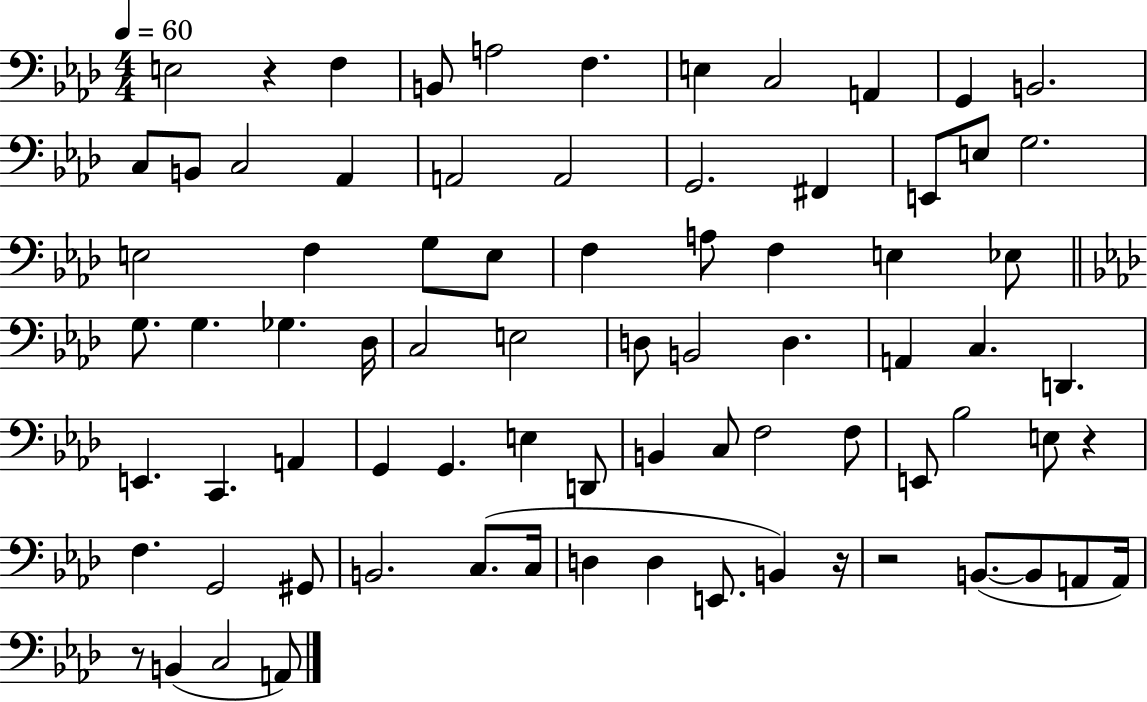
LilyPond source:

{
  \clef bass
  \numericTimeSignature
  \time 4/4
  \key aes \major
  \tempo 4 = 60
  e2 r4 f4 | b,8 a2 f4. | e4 c2 a,4 | g,4 b,2. | \break c8 b,8 c2 aes,4 | a,2 a,2 | g,2. fis,4 | e,8 e8 g2. | \break e2 f4 g8 e8 | f4 a8 f4 e4 ees8 | \bar "||" \break \key f \minor g8. g4. ges4. des16 | c2 e2 | d8 b,2 d4. | a,4 c4. d,4. | \break e,4. c,4. a,4 | g,4 g,4. e4 d,8 | b,4 c8 f2 f8 | e,8 bes2 e8 r4 | \break f4. g,2 gis,8 | b,2. c8.( c16 | d4 d4 e,8. b,4) r16 | r2 b,8.~( b,8 a,8 a,16) | \break r8 b,4( c2 a,8) | \bar "|."
}